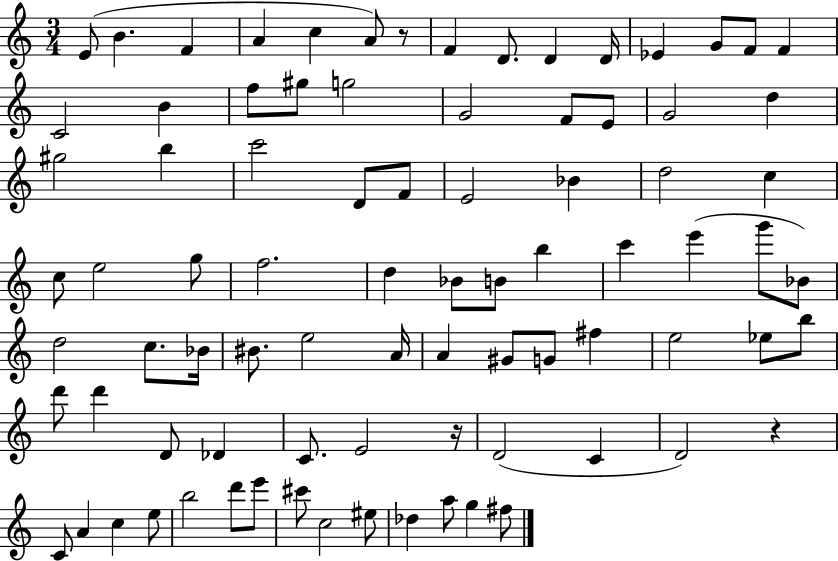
{
  \clef treble
  \numericTimeSignature
  \time 3/4
  \key c \major
  e'8( b'4. f'4 | a'4 c''4 a'8) r8 | f'4 d'8. d'4 d'16 | ees'4 g'8 f'8 f'4 | \break c'2 b'4 | f''8 gis''8 g''2 | g'2 f'8 e'8 | g'2 d''4 | \break gis''2 b''4 | c'''2 d'8 f'8 | e'2 bes'4 | d''2 c''4 | \break c''8 e''2 g''8 | f''2. | d''4 bes'8 b'8 b''4 | c'''4 e'''4( g'''8 bes'8) | \break d''2 c''8. bes'16 | bis'8. e''2 a'16 | a'4 gis'8 g'8 fis''4 | e''2 ees''8 b''8 | \break d'''8 d'''4 d'8 des'4 | c'8. e'2 r16 | d'2( c'4 | d'2) r4 | \break c'8 a'4 c''4 e''8 | b''2 d'''8 e'''8 | cis'''8 c''2 eis''8 | des''4 a''8 g''4 fis''8 | \break \bar "|."
}